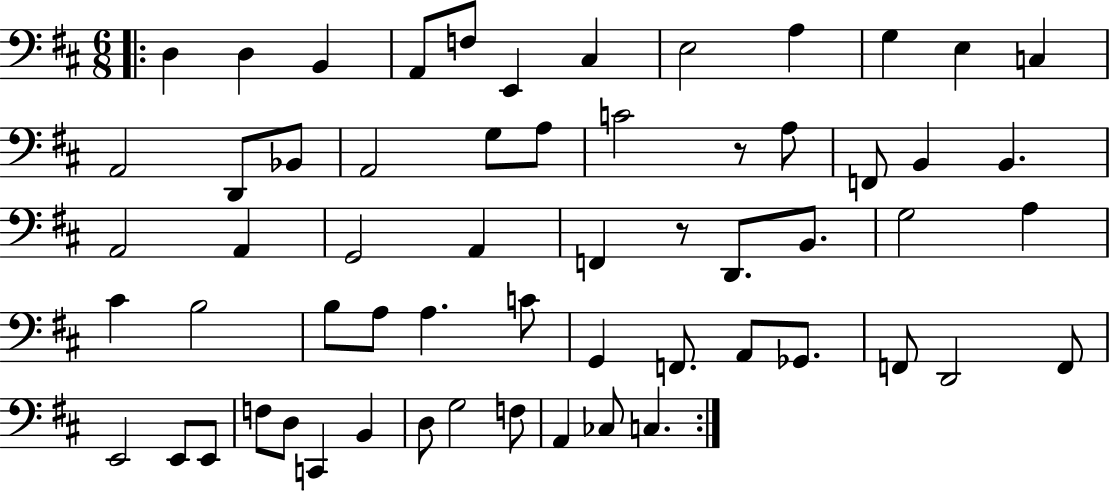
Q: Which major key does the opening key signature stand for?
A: D major